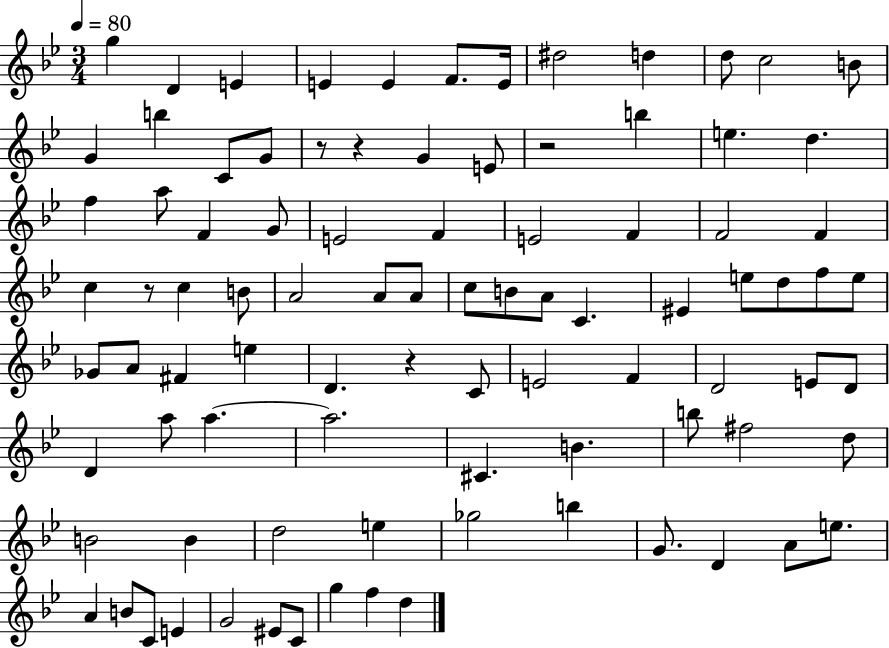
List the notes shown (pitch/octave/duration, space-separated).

G5/q D4/q E4/q E4/q E4/q F4/e. E4/s D#5/h D5/q D5/e C5/h B4/e G4/q B5/q C4/e G4/e R/e R/q G4/q E4/e R/h B5/q E5/q. D5/q. F5/q A5/e F4/q G4/e E4/h F4/q E4/h F4/q F4/h F4/q C5/q R/e C5/q B4/e A4/h A4/e A4/e C5/e B4/e A4/e C4/q. E#4/q E5/e D5/e F5/e E5/e Gb4/e A4/e F#4/q E5/q D4/q. R/q C4/e E4/h F4/q D4/h E4/e D4/e D4/q A5/e A5/q. A5/h. C#4/q. B4/q. B5/e F#5/h D5/e B4/h B4/q D5/h E5/q Gb5/h B5/q G4/e. D4/q A4/e E5/e. A4/q B4/e C4/e E4/q G4/h E#4/e C4/e G5/q F5/q D5/q